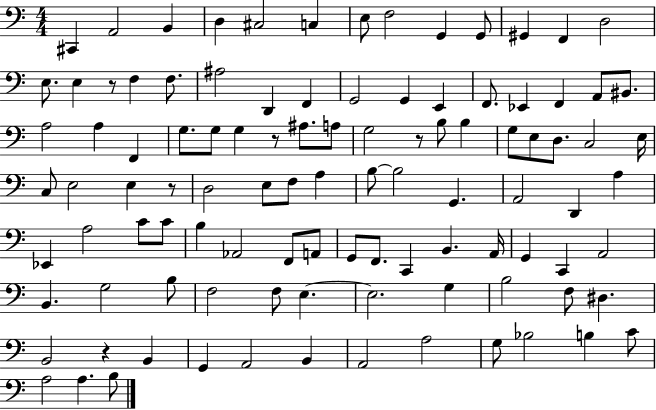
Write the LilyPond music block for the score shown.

{
  \clef bass
  \numericTimeSignature
  \time 4/4
  \key c \major
  cis,4 a,2 b,4 | d4 cis2 c4 | e8 f2 g,4 g,8 | gis,4 f,4 d2 | \break e8. e4 r8 f4 f8. | ais2 d,4 f,4 | g,2 g,4 e,4 | f,8. ees,4 f,4 a,8 bis,8. | \break a2 a4 f,4 | g8. g8 g4 r8 ais8. a8 | g2 r8 b8 b4 | g8 e8 d8. c2 e16 | \break c8 e2 e4 r8 | d2 e8 f8 a4 | b8~ b2 g,4. | a,2 d,4 a4 | \break ees,4 a2 c'8 c'8 | b4 aes,2 f,8 a,8 | g,8 f,8. c,4 b,4. a,16 | g,4 c,4 a,2 | \break b,4. g2 b8 | f2 f8 e4.~ | e2. g4 | b2 f8 dis4. | \break b,2 r4 b,4 | g,4 a,2 b,4 | a,2 a2 | g8 bes2 b4 c'8 | \break a2 a4. b8 | \bar "|."
}